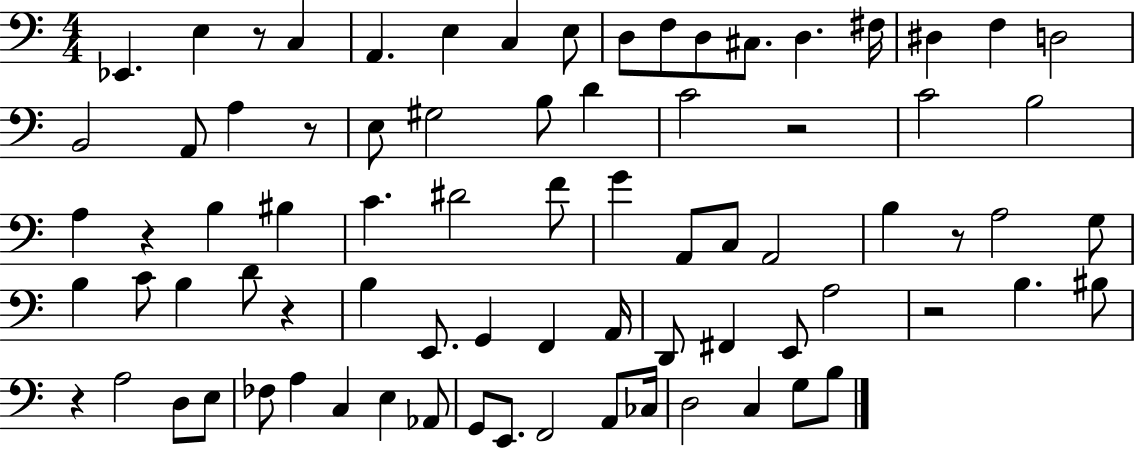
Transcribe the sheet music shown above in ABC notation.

X:1
T:
M:4/4
L:1/8
K:C clef=bass
_E,,3 =E,2 z C,2 | A,,3 E,2 C,2 E, | D, F, D, ^C,3/2 D,3 ^F,/2 | ^D,2 F,2 =D,4 |
B,,4 A,, A,2 z | E, ^G,4 B, D2 | C4 z4 | C4 B,4 |
A,2 z2 B,2 ^B,2 | C3 ^D4 F | G2 A,, C, A,,4 | B,2 z A,4 G, |
B,2 C B,2 D z2 | B,2 E,,3/2 G,,2 F,,2 A,,/2 | D,, ^F,,2 E,, A,4 | z4 B,3 ^B, |
z2 A,4 D, E, | _F, A,2 C,2 E,2 _A,, | G,, E,,3/2 F,,4 A,, _C,/2 | D,4 C,2 G, B, |]